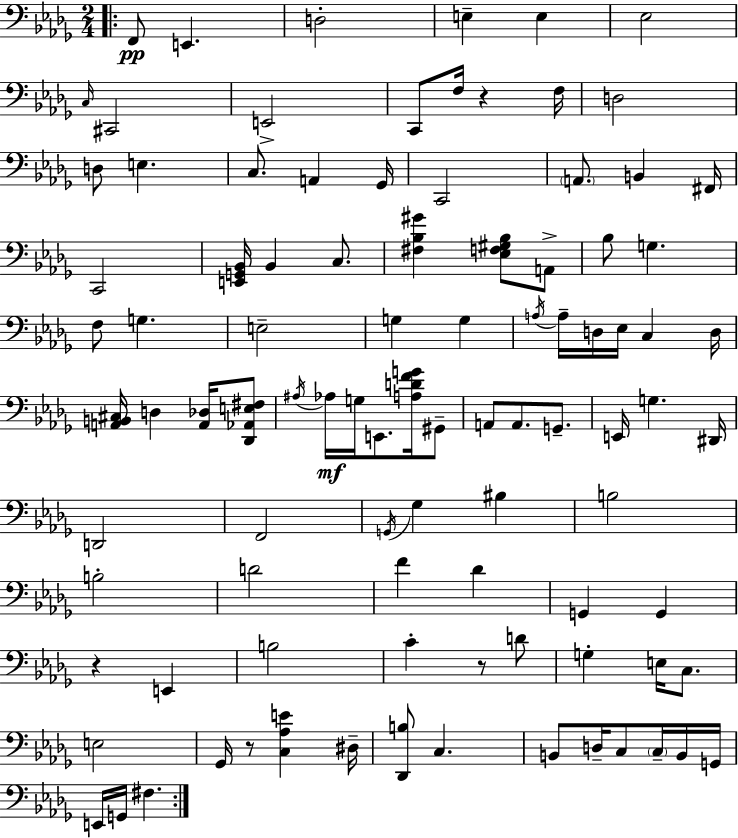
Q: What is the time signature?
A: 2/4